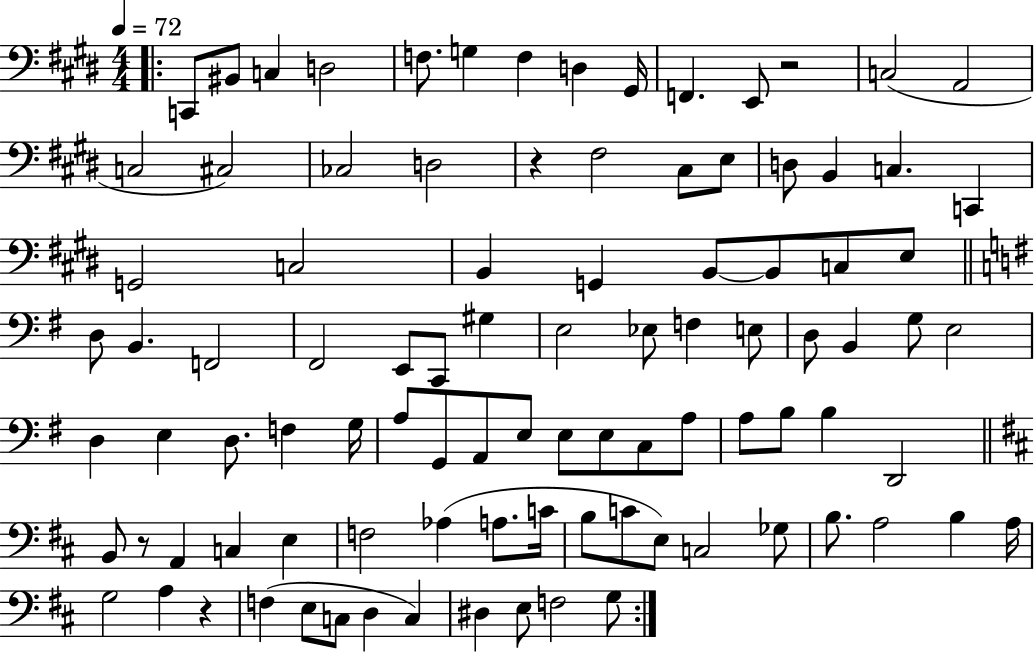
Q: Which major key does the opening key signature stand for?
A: E major